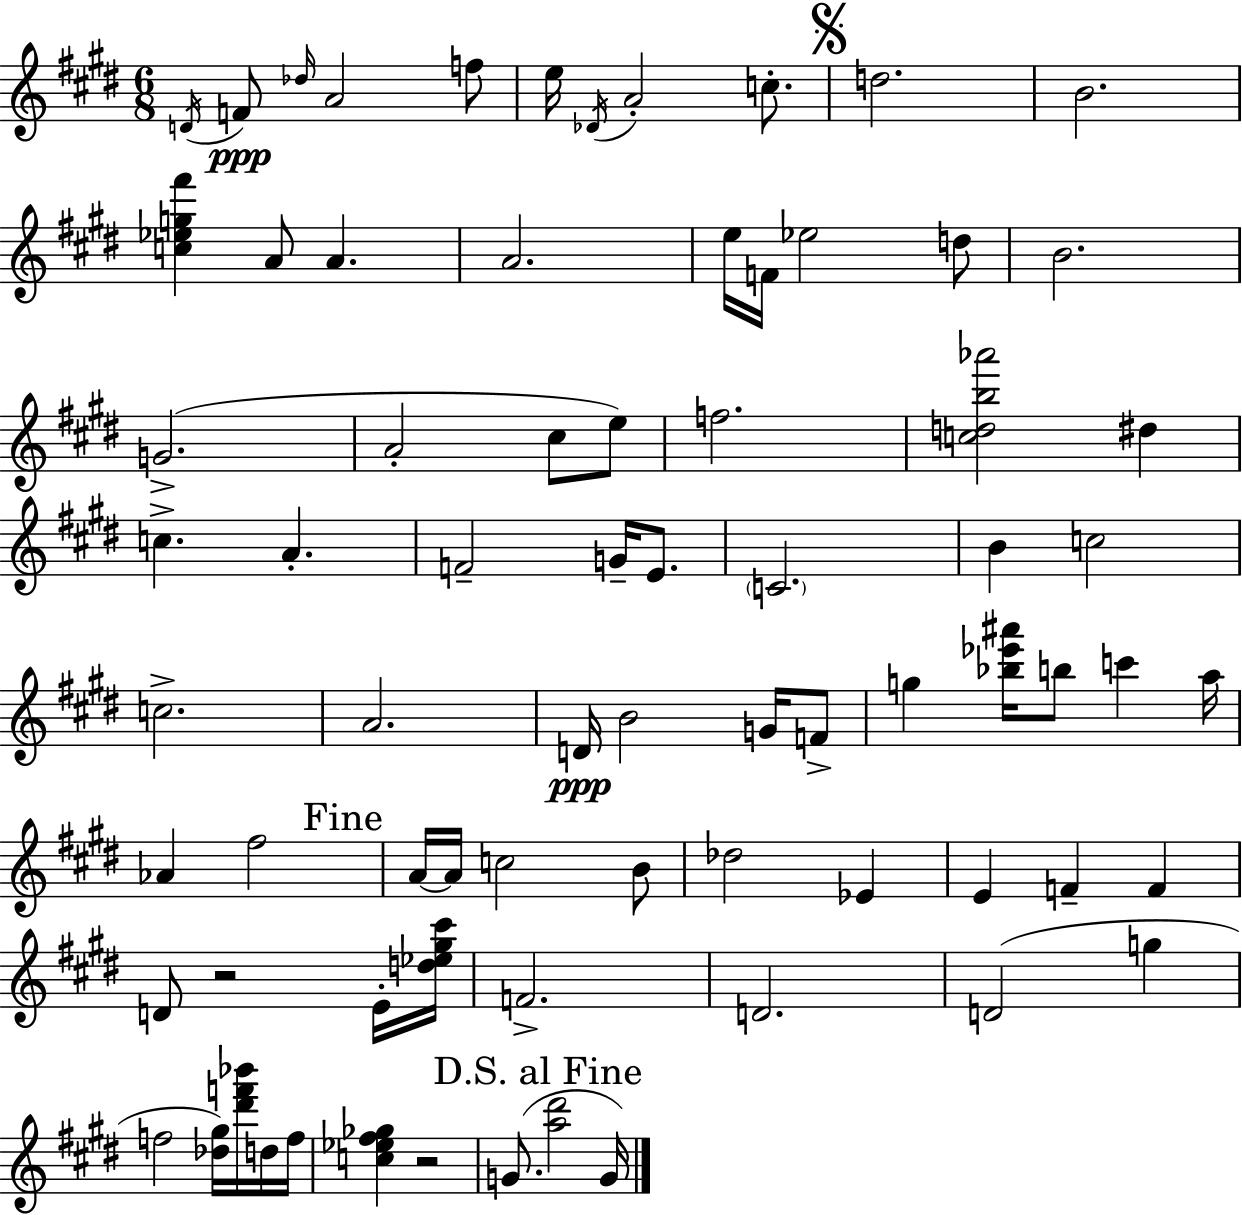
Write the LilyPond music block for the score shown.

{
  \clef treble
  \numericTimeSignature
  \time 6/8
  \key e \major
  \acciaccatura { d'16 }\ppp f'8 \grace { des''16 } a'2 f''8 | e''16 \acciaccatura { des'16 } a'2-. c''8.-. | \mark \markup { \musicglyph "scripts.segno" } d''2. | b'2. | \break <c'' ees'' g'' fis'''>4 a'8 a'4. | a'2. | e''16 f'16 ees''2 d''8 | b'2. | \break g'2.->( | a'2-. cis''8 e''8) | f''2. | <c'' d'' b'' aes'''>2 dis''4 | \break c''4.-> a'4.-. | f'2-- g'16-- e'8. | \parenthesize c'2. | b'4 c''2 | \break c''2.-> | a'2. | d'16\ppp b'2 g'16 f'8-> | g''4 <bes'' ees''' ais'''>16 b''8 c'''4 a''16 | \break aes'4 fis''2 | \once \override Score.RehearsalMark.break-visibility = #begin-of-line-invisible \once \override Score.RehearsalMark.self-alignment-X = #RIGHT \mark "Fine" a'16~ a'16 c''2 b'8 | des''2 ees'4 | e'4 f'4-- f'4 | \break d'8 r2 e'16-. <d'' ees'' gis'' cis'''>16 | f'2.-> | d'2. | d'2( g''4 | \break f''2 <des'' gis''>16) <dis''' f''' bes'''>16 d''16 f''16 | <c'' ees'' fis'' ges''>4 r2 | g'8.( <a'' dis'''>2 g'16) | \once \override Score.RehearsalMark.break-visibility = #begin-of-line-invisible \once \override Score.RehearsalMark.self-alignment-X = #RIGHT \mark "D.S. al Fine" \bar "|."
}